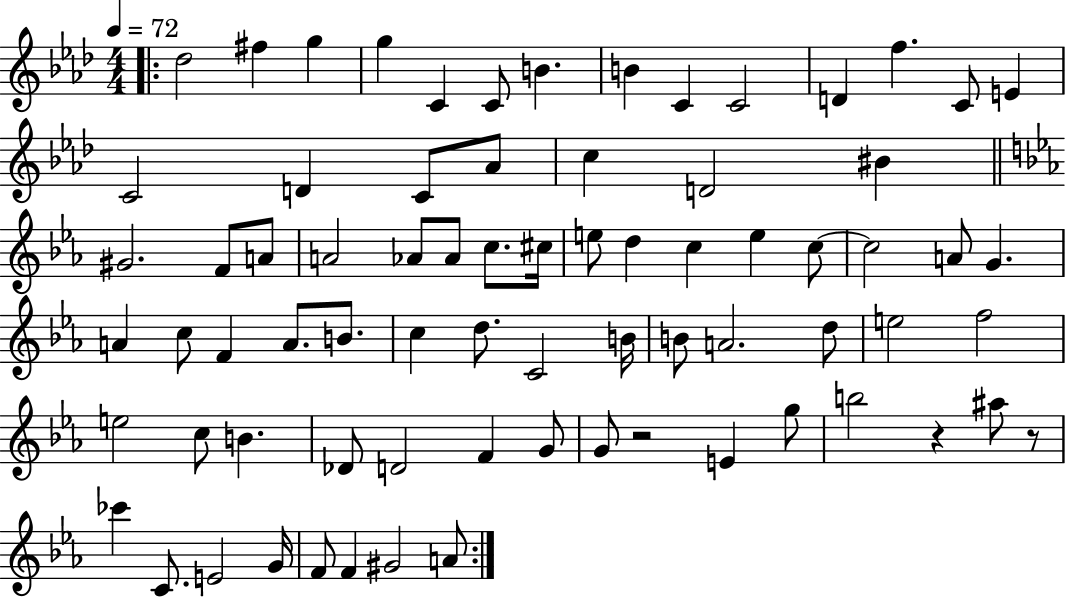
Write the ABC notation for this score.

X:1
T:
M:4/4
L:1/8
Q:1/4=72
K:Ab
|: d4 ^f2 g2 | g2 C2 C =B3 | =B2 C2 C4 | =D2 f3 C =E2 |
C4 =D2 C A | c2 =D4 ^B2 ||
K:Eb
^G6 F =A | =A4 _A _A c3/2 ^c/2 | =e d2 c2 =e2 c- | c4 =A G3 |
=A2 c F2 =A3/2 =B3/2 | c2 d3/2 C4 =B/2 | =B =A6 d | =e4 f4 |
=e4 c =B3 | _D =D4 F2 G | G z4 =E2 g | =b4 z2 ^a z |
_c'2 =C3/2 =E4 G/2 | F F2 ^G4 =A :|